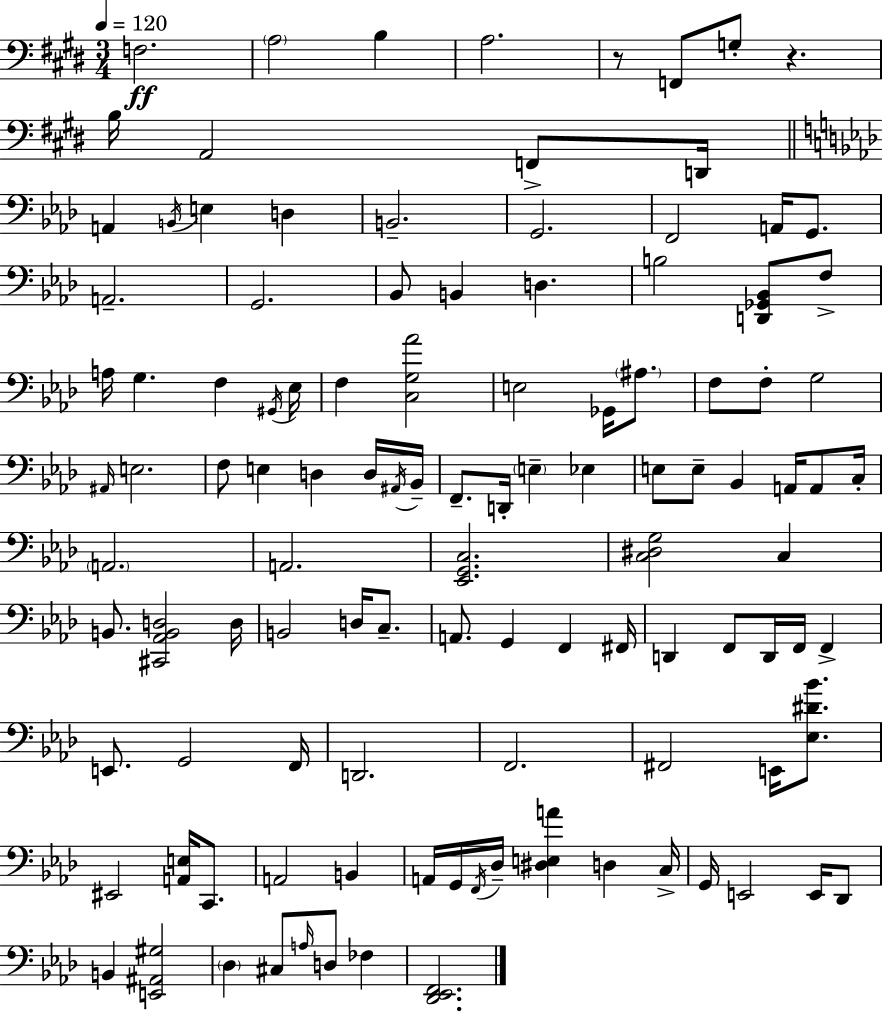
F3/h. A3/h B3/q A3/h. R/e F2/e G3/e R/q. B3/s A2/h F2/e D2/s A2/q {B2/s} E3/q D3/q B2/h. G2/h. F2/h A2/s G2/e. A2/h. G2/h. Bb2/e B2/q D3/q. B3/h [D2,Gb2,Bb2]/e F3/e A3/s G3/q. F3/q {G#2/s} Eb3/s F3/q [C3,G3,Ab4]/h E3/h Gb2/s A#3/e. F3/e F3/e G3/h {A#2/s} E3/h. F3/e E3/q D3/q D3/s {A#2/s} Bb2/s F2/e. D2/s E3/q Eb3/q E3/e E3/e Bb2/q A2/s A2/e C3/s A2/h. A2/h. [Eb2,G2,C3]/h. [C3,D#3,G3]/h C3/q B2/e. [C#2,Ab2,B2,D3]/h D3/s B2/h D3/s C3/e. A2/e. G2/q F2/q F#2/s D2/q F2/e D2/s F2/s F2/q E2/e. G2/h F2/s D2/h. F2/h. F#2/h E2/s [Eb3,D#4,Bb4]/e. E#2/h [A2,E3]/s C2/e. A2/h B2/q A2/s G2/s {F2/s} Db3/s [D#3,E3,A4]/q D3/q C3/s G2/s E2/h E2/s Db2/e B2/q [E2,A#2,G#3]/h Db3/q C#3/e {A3/s} D3/e Fb3/q [Db2,Eb2,F2]/h.